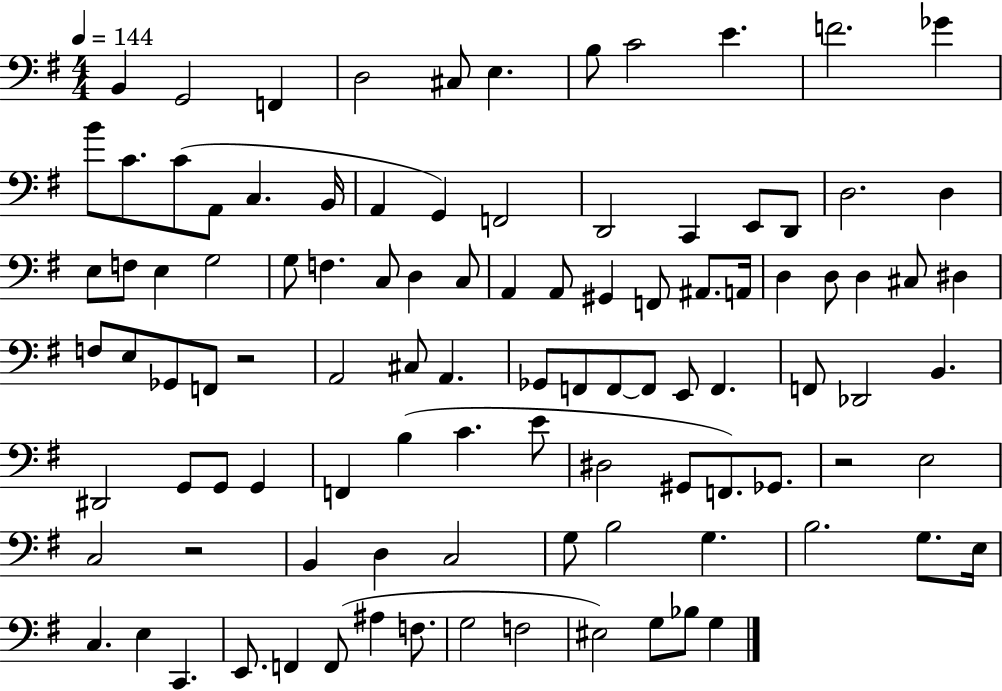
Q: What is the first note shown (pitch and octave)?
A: B2